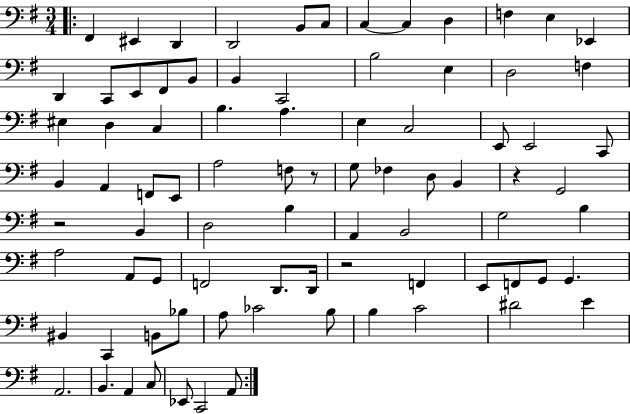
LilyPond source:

{
  \clef bass
  \numericTimeSignature
  \time 3/4
  \key g \major
  \repeat volta 2 { \bar ".|:" fis,4 eis,4 d,4 | d,2 b,8 c8 | c4~ c4 d4 | f4 e4 ees,4 | \break d,4 c,8 e,8 fis,8 b,8 | b,4 c,2 | b2 e4 | d2 f4 | \break eis4 d4 c4 | b4. a4. | e4 c2 | e,8 e,2 c,8 | \break b,4 a,4 f,8 e,8 | a2 f8 r8 | g8 fes4 d8 b,4 | r4 g,2 | \break r2 b,4 | d2 b4 | a,4 b,2 | g2 b4 | \break a2 a,8 g,8 | f,2 d,8. d,16 | r2 f,4 | e,8 f,8 g,8 g,4. | \break bis,4 c,4 b,8 bes8 | a8 ces'2 b8 | b4 c'2 | dis'2 e'4 | \break a,2. | b,4. a,4 c8 | ees,8 c,2 a,8 | }
}